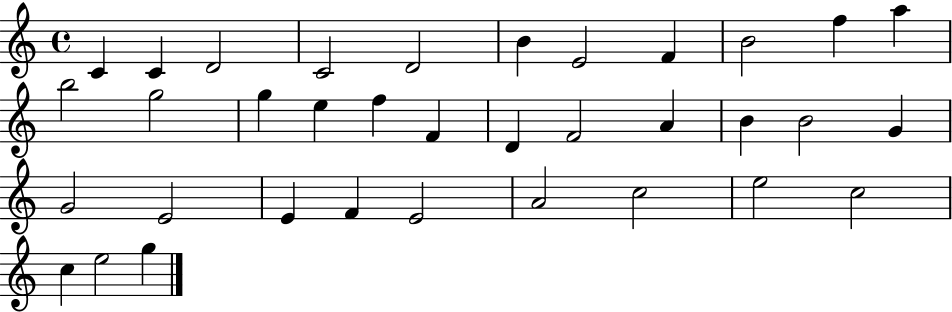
X:1
T:
M:C
L:1/8
K:C
C2 C2 D4 | C4 D4 | B2 E4 F2 | B4 f2 a2 |
b4 g4 | g2 e2 f2 F2 | D2 F4 A2 | B2 B4 G2 |
G4 E4 | E2 F2 E4 | A4 c4 | e4 c4 |
c2 e4 g2 |]